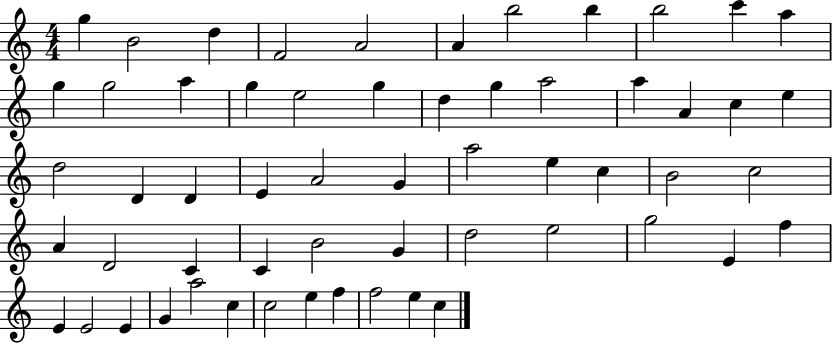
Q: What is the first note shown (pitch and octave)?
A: G5